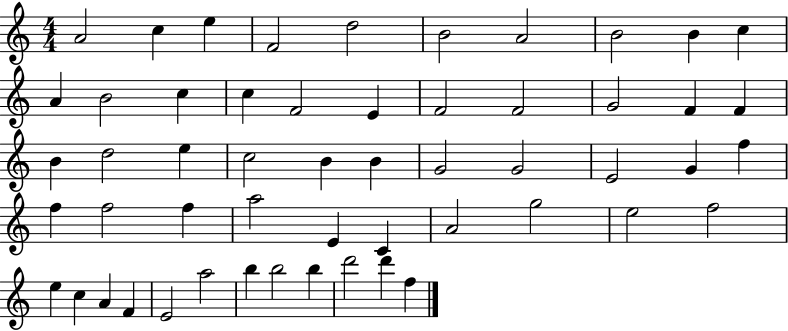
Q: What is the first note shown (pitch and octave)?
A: A4